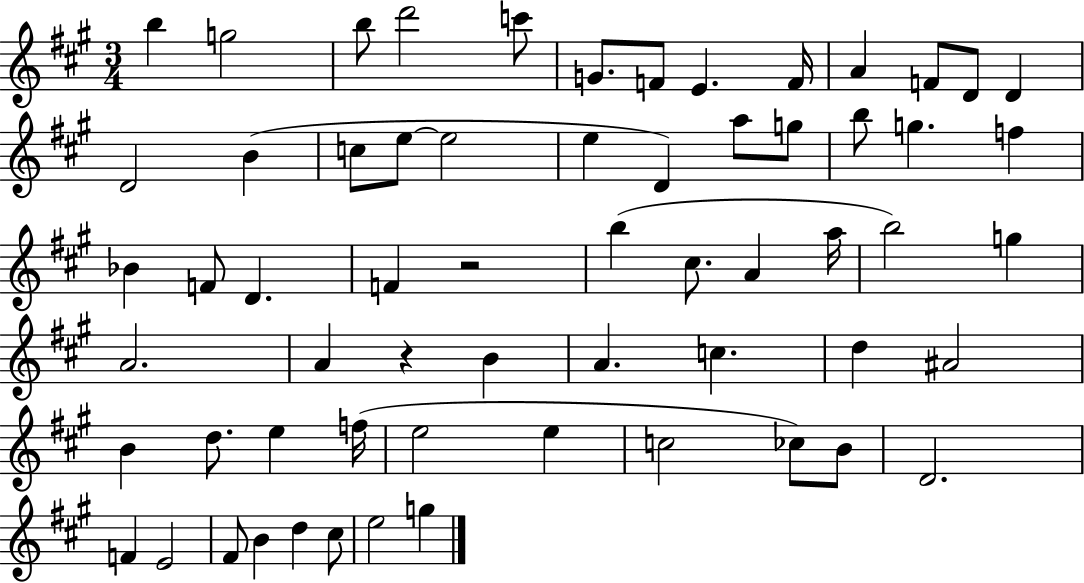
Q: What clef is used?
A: treble